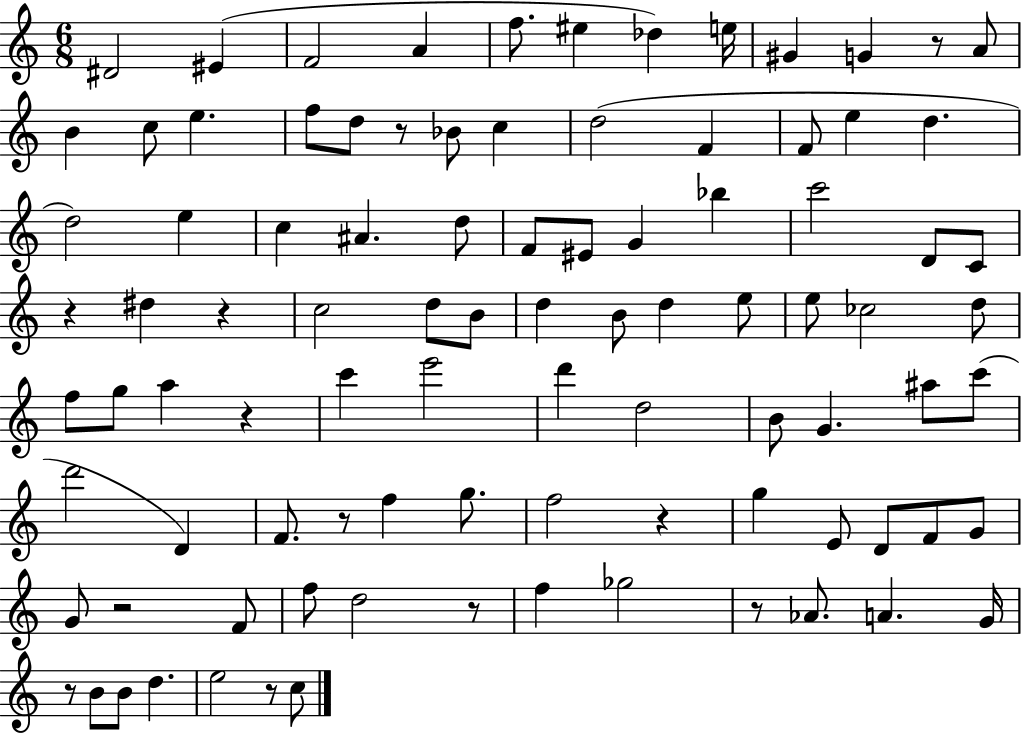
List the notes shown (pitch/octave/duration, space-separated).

D#4/h E#4/q F4/h A4/q F5/e. E#5/q Db5/q E5/s G#4/q G4/q R/e A4/e B4/q C5/e E5/q. F5/e D5/e R/e Bb4/e C5/q D5/h F4/q F4/e E5/q D5/q. D5/h E5/q C5/q A#4/q. D5/e F4/e E#4/e G4/q Bb5/q C6/h D4/e C4/e R/q D#5/q R/q C5/h D5/e B4/e D5/q B4/e D5/q E5/e E5/e Cb5/h D5/e F5/e G5/e A5/q R/q C6/q E6/h D6/q D5/h B4/e G4/q. A#5/e C6/e D6/h D4/q F4/e. R/e F5/q G5/e. F5/h R/q G5/q E4/e D4/e F4/e G4/e G4/e R/h F4/e F5/e D5/h R/e F5/q Gb5/h R/e Ab4/e. A4/q. G4/s R/e B4/e B4/e D5/q. E5/h R/e C5/e